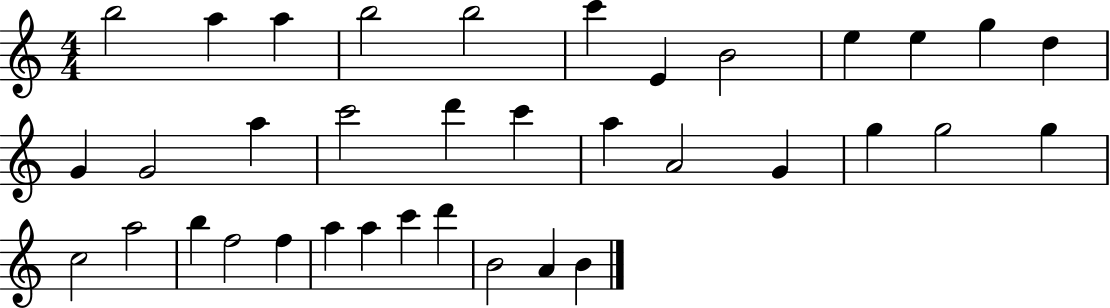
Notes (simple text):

B5/h A5/q A5/q B5/h B5/h C6/q E4/q B4/h E5/q E5/q G5/q D5/q G4/q G4/h A5/q C6/h D6/q C6/q A5/q A4/h G4/q G5/q G5/h G5/q C5/h A5/h B5/q F5/h F5/q A5/q A5/q C6/q D6/q B4/h A4/q B4/q